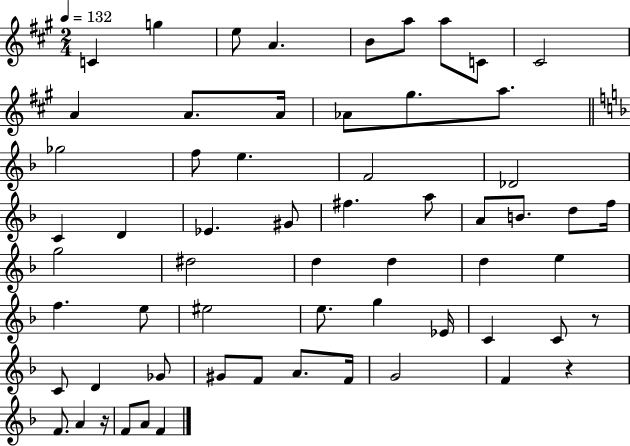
X:1
T:
M:2/4
L:1/8
Q:1/4=132
K:A
=C2 =g2 | e A3 | B a a =C | C4 |
A2 A3/2 A/2 | _A g3/2 =a3/2 ||
K:Dm
_g4 | f e3 | F4 | _D4 |
C2 D2 | _E3 ^G | ^f3 a | A =B3/2 d f/2 |
g4 | ^d4 | d2 d2 | d2 e2 |
f3 e | ^e4 | e3/2 g2 _E/2 | C2 C z |
C D2 _G | ^G F A3/2 F/2 | G4 | F2 z2 |
F3/2 A2 z/2 | F A F2 |]